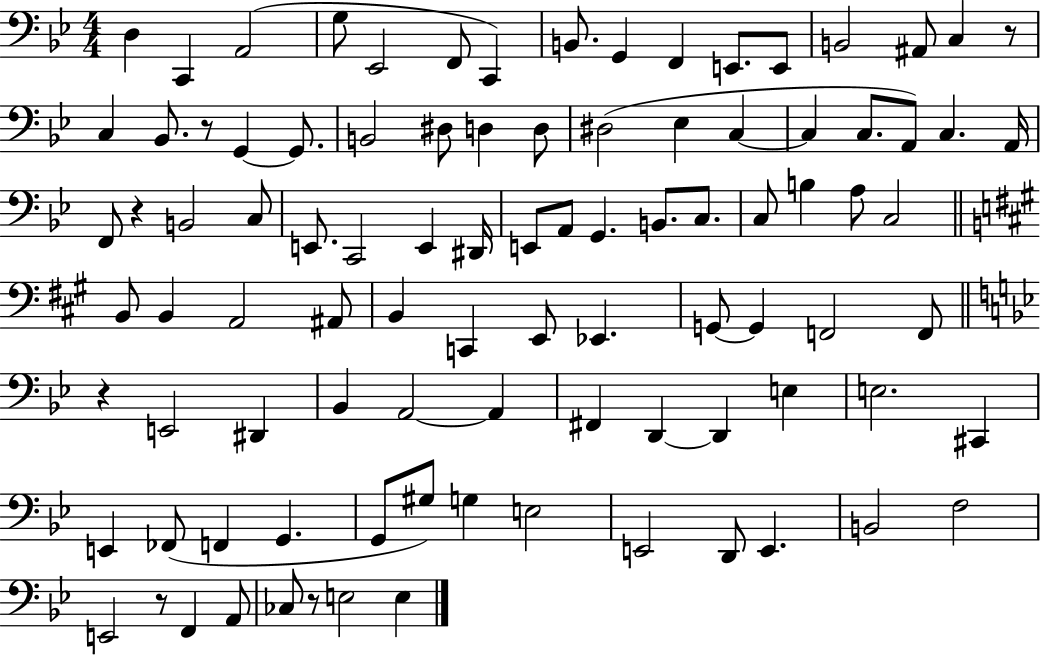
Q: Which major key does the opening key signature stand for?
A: Bb major